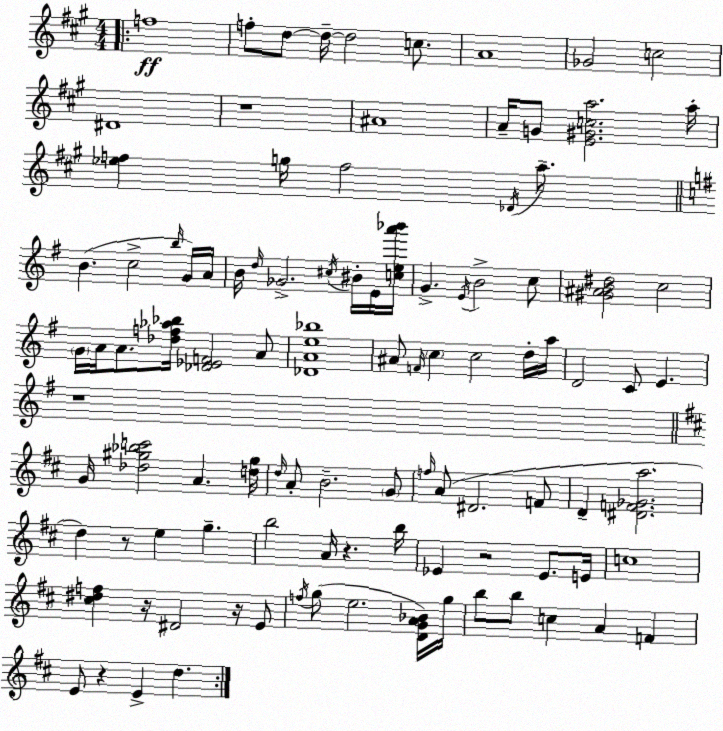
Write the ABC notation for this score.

X:1
T:
M:4/4
L:1/8
K:A
|: !ff!=f8 | .=f d- !tenuto!d/2- d4 =c3/2 | A8 | _G4 =c4 |
^D8 | z8 | ^A8 | !tenuto!A/2 =G [E^G=ca]6 .a/2 |
[_e=f]2 =g/2 =f4 {/_D/2} !tenuto!a3/2 ||
K:G
(B3 !accent!c4 {b/2} G/2) A/2 | B/2 {d/2} !accent!_G6 {/^c/2} .^B/2 E/2 [=cea'_b']/2 | !accent!G3 {/E/2} !accent!B4 c | [^G^AB^d]4 c4 |
G/2 A/2 A3/2 [_d=f_a_b]/2 [_D_E=F]4 =A | [_DAe_b]8 | ^A {=F/2} c2 c4 .d/2 =a/2 | D4 C E3 |
z8 ||
K:D
G/2 [_d^g_b=c']4 A3 [=d^g]/2 | {d/2} .A !tenuto!B6 G | {=f/2} (A ^D6 =F | !tenuto!D2 [^D=F_Ga]6 |
d2) z e2 !tenuto!g3 | b4 A/2 z3 b/2 | _E2 z4 _E3/2 =E/2 | =c8 |
[c^d=f]2 z/2 ^D4 z/2 E | {/=f/2} (g e6 [DGA_B]/2) g/2 | b b =c2 A2 =F2 | E z2 !accent!E2 d3 :|